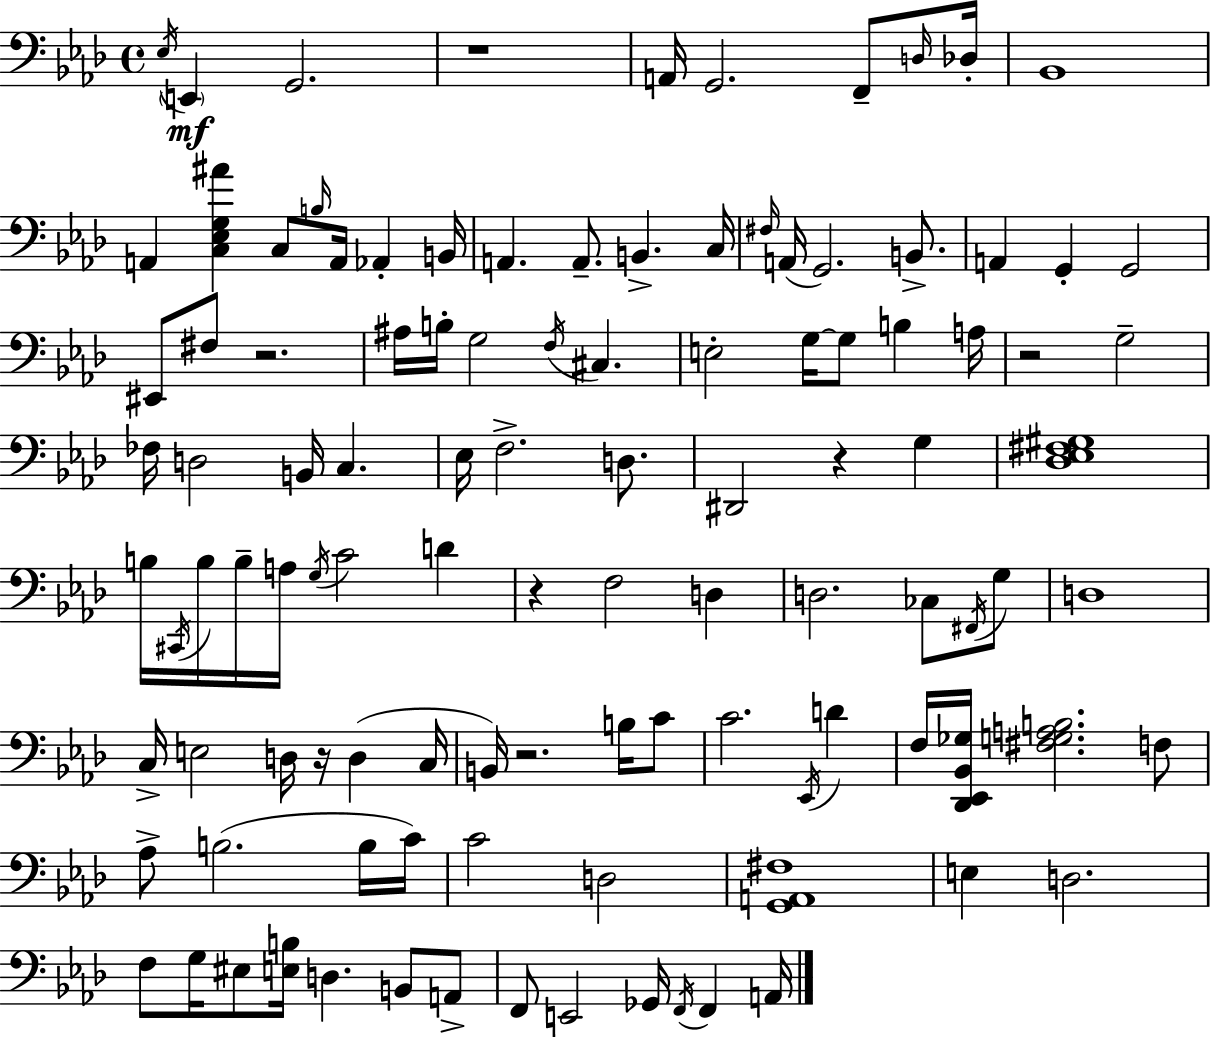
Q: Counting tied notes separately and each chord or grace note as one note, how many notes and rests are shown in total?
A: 109